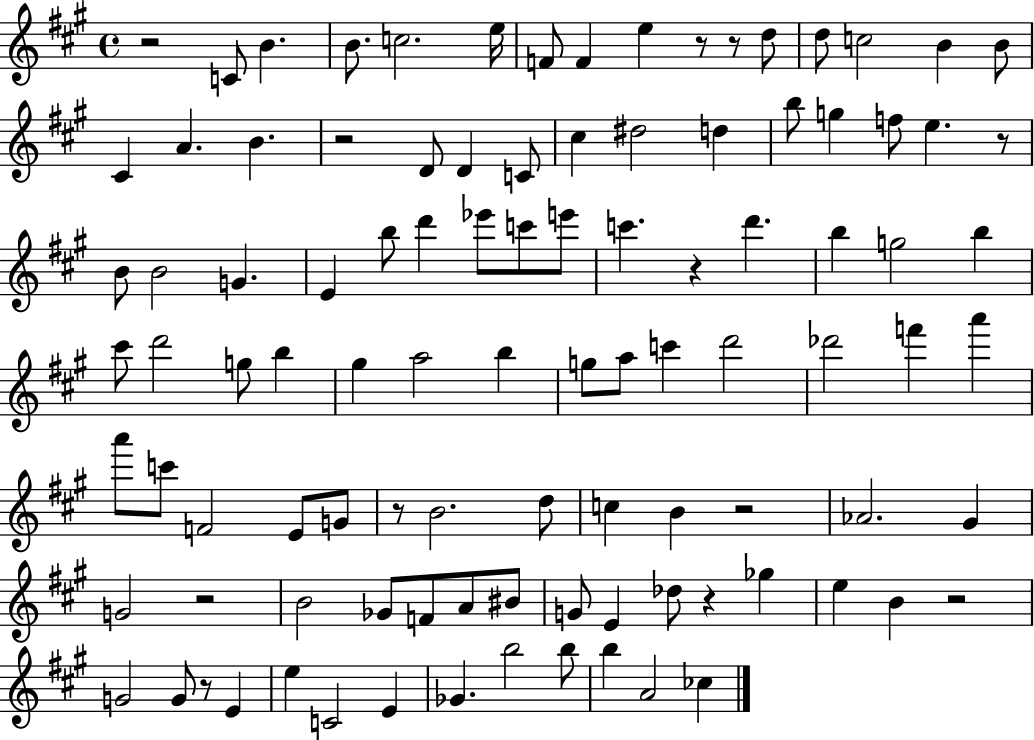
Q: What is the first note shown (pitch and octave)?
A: C4